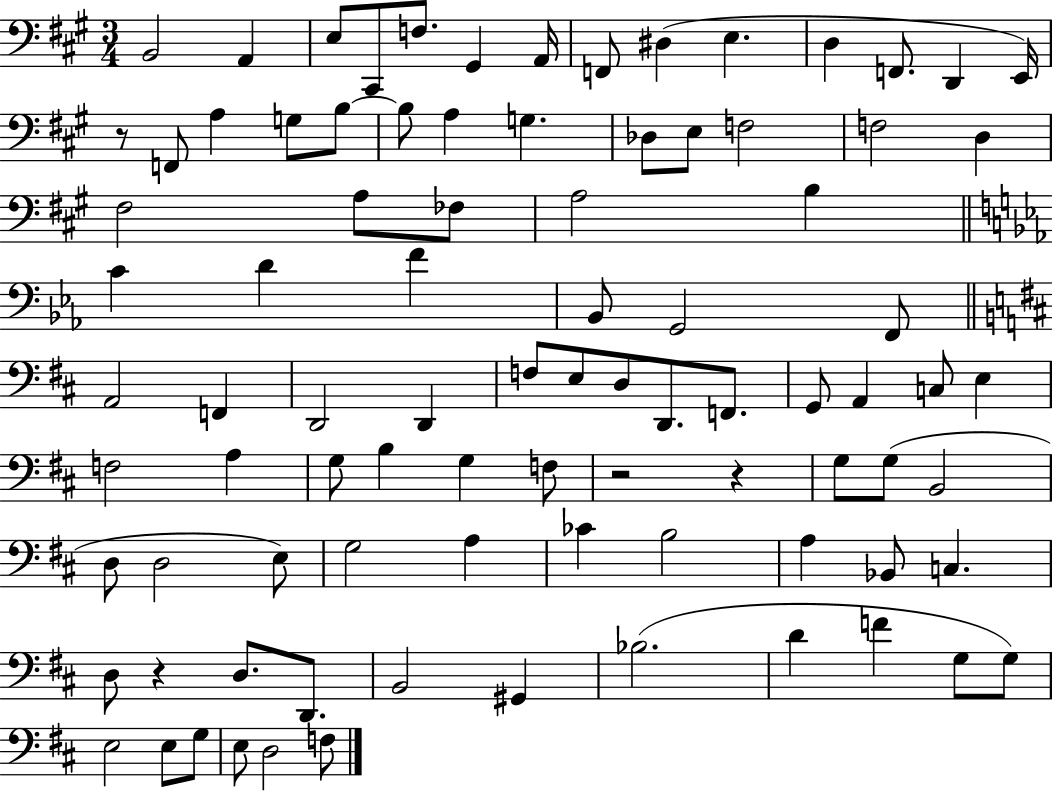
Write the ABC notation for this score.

X:1
T:
M:3/4
L:1/8
K:A clef=bass
B,,4 A,,2 | E, C,, =F,3/2 G,,2 A,,/2 | =F,, (^D,2 E,3 | D,2 =F,,3/2 D,,2 E,,/2) |
z =F,, A,2 =G, B,- | B, A,2 =G,3 | _D, E, =F,4 | =F,4 D,2 |
F,4 A, _F, | A,4 B,2 ||
K:Eb clef=bass
C2 D2 F2 | B,, G,,4 F,, ||
K:D clef=bass
A,,4 =F,,2 | D,,4 D,,2 | =F, E, D, D,,3/2 =F,,3/2 | G,, A,,2 =C, E,2 |
=F,4 A,2 | G, B,2 G,2 =F, | z4 z2 | G, (G, B,,4 |
D, D,4 E,) | G,4 A,2 | _C2 B,4 | A,2 _B,, =C,3 |
D, z2 D,3/2 D,,3/2 | B,,4 ^G,,2 | (_B,6 | D2 =F2 G, G,) |
E,4 E, G, | E, D,4 =F, |]